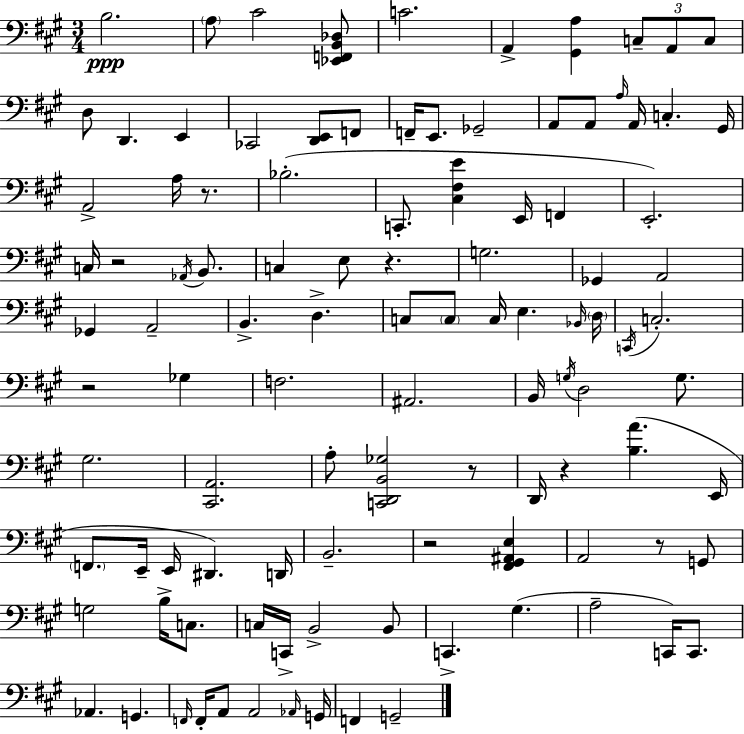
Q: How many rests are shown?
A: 8